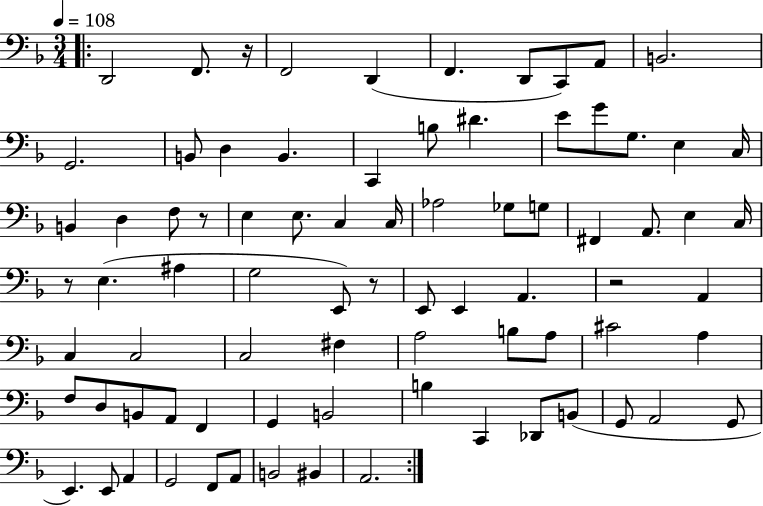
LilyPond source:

{
  \clef bass
  \numericTimeSignature
  \time 3/4
  \key f \major
  \tempo 4 = 108
  \repeat volta 2 { \bar ".|:" d,2 f,8. r16 | f,2 d,4( | f,4. d,8 c,8) a,8 | b,2. | \break g,2. | b,8 d4 b,4. | c,4 b8 dis'4. | e'8 g'8 g8. e4 c16 | \break b,4 d4 f8 r8 | e4 e8. c4 c16 | aes2 ges8 g8 | fis,4 a,8. e4 c16 | \break r8 e4.( ais4 | g2 e,8) r8 | e,8 e,4 a,4. | r2 a,4 | \break c4 c2 | c2 fis4 | a2 b8 a8 | cis'2 a4 | \break f8 d8 b,8 a,8 f,4 | g,4 b,2 | b4 c,4 des,8 b,8( | g,8 a,2 g,8 | \break e,4.) e,8 a,4 | g,2 f,8 a,8 | b,2 bis,4 | a,2. | \break }
}